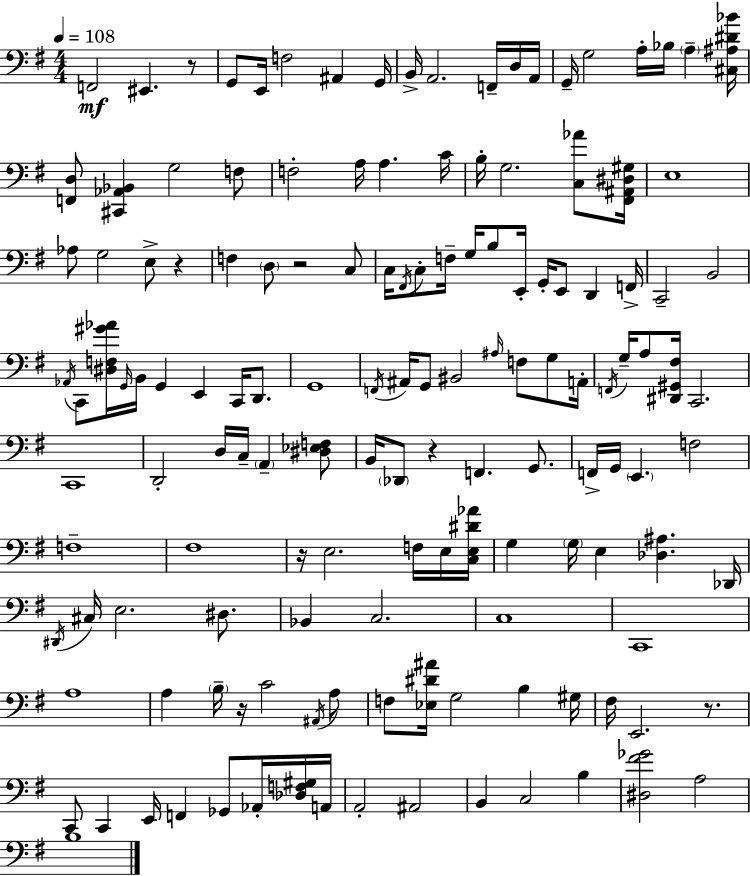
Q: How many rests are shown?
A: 7